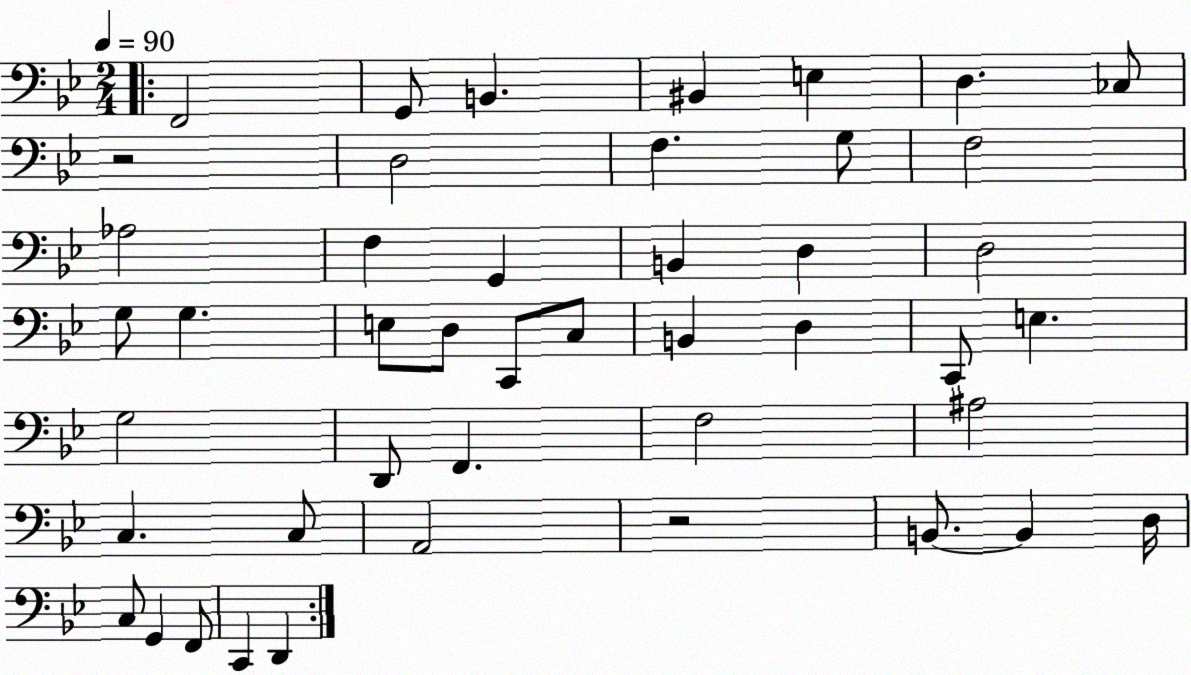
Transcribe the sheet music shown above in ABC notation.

X:1
T:
M:2/4
L:1/8
Q:1/4=90
K:Bb clef=bass
|: F,,4 | G,, =B,,3 | ^B,,2 =E,2 | D,3 _C, |
z4 | D,4 | F,3 G, | F,4 |
_A,4 | F,2 G,,2 | =B,,2 D,2 | D,4 |
G, G,3 | =E, D, C,, C, | =B,,2 D,2 | C,, =E,3 |
G,4 | D,, F,,3 | F,4 | ^A,4 |
C,3 C, | A,,4 | z4 | =B,,3/2- =B,,2 D,/2 |
C, G,,2 F,, | C,,2 D,,2 :|